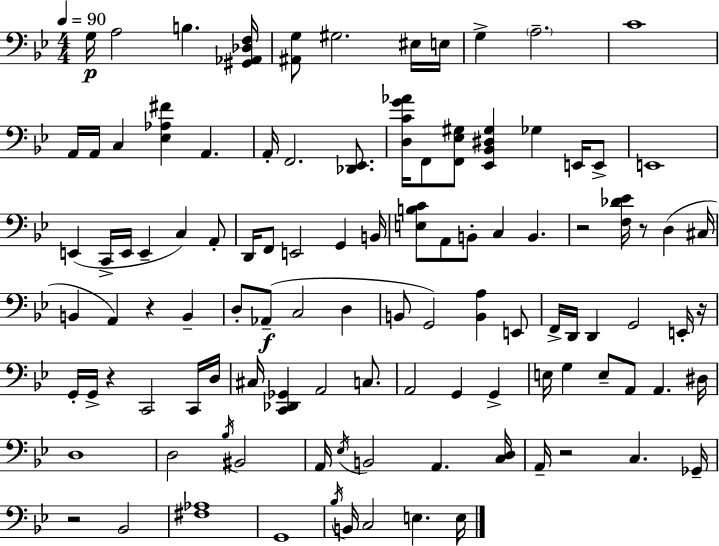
{
  \clef bass
  \numericTimeSignature
  \time 4/4
  \key g \minor
  \tempo 4 = 90
  g16\p a2 b4. <gis, aes, des f>16 | <ais, g>8 gis2. eis16 e16 | g4-> \parenthesize a2.-- | c'1 | \break a,16 a,16 c4 <ees aes fis'>4 a,4. | a,16-. f,2. <des, ees,>8. | <d c' g' aes'>16 f,8 <f, ees gis>8 <ees, bes, dis gis>4 ges4 e,16 e,8-> | e,1 | \break e,4( c,16-> e,16 e,4-- c4) a,8-. | d,16 f,8 e,2 g,4 b,16 | <e b c'>8 a,8 b,8-. c4 b,4. | r2 <f des' ees'>16 r8 d4( cis16 | \break b,4 a,4) r4 b,4-- | d8-. aes,8--(\f c2 d4 | b,8 g,2) <b, a>4 e,8 | f,16-> d,16 d,4 g,2 e,16-. r16 | \break g,16-. g,16-> r4 c,2 c,16 d16 | cis16 <c, des, ges,>4 a,2 c8. | a,2 g,4 g,4-> | e16 g4 e8-- a,8 a,4. dis16 | \break d1 | d2 \acciaccatura { bes16 } bis,2 | a,16 \acciaccatura { ees16 } b,2 a,4. <c d>16 | a,16-- r2 c4. ges,16-- | \break r2 bes,2 | <fis aes>1 | g,1 | \acciaccatura { bes16 } b,16 c2 e4. e16 | \break \bar "|."
}